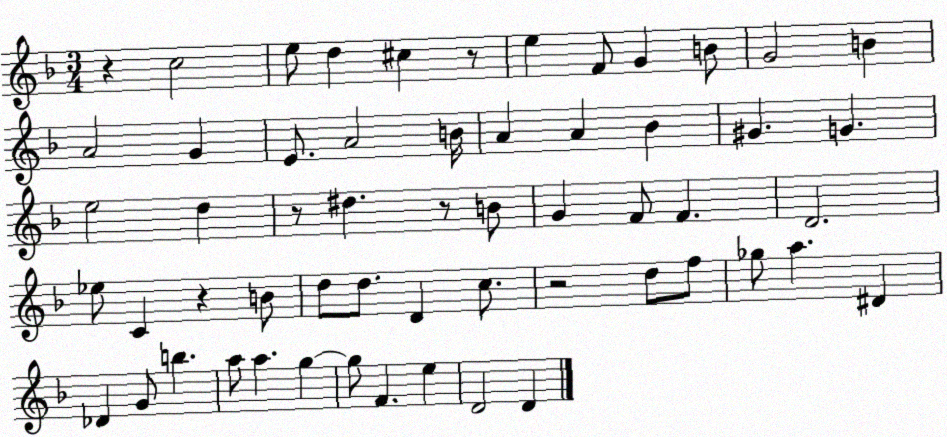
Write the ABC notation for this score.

X:1
T:
M:3/4
L:1/8
K:F
z2 c4 | e d2 ^c2 z | e2 F G2 =B | G4 =B2 |
A4 G2 | E3/2 A4 =B/2 | A2 A2 B2 | ^G3 =G3 |
e4 d2 | z ^d3 z =B | G2 F F3 | D6 |
_e C2 z2 =B | d d3/2 D2 c3/2 | z4 d f | _g a3 ^D2 |
_D2 G =b3 | a a3 g2- | g F3 e2 | D4 D2 |]